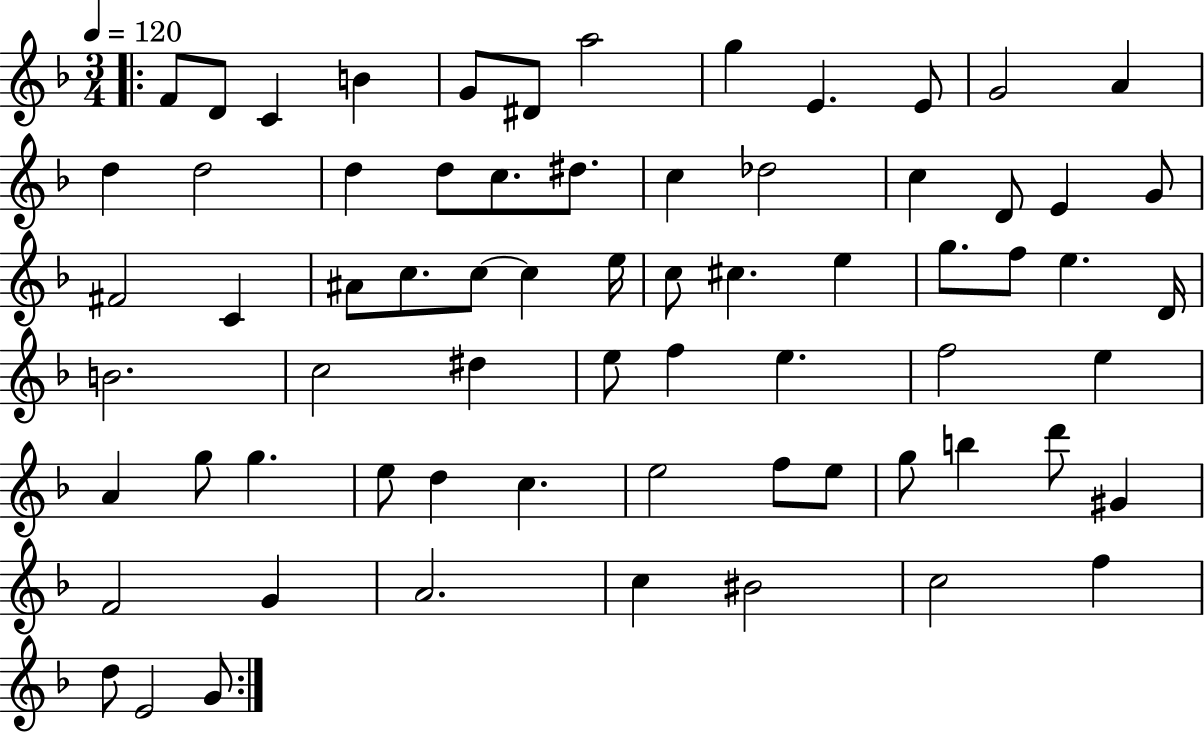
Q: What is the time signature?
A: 3/4